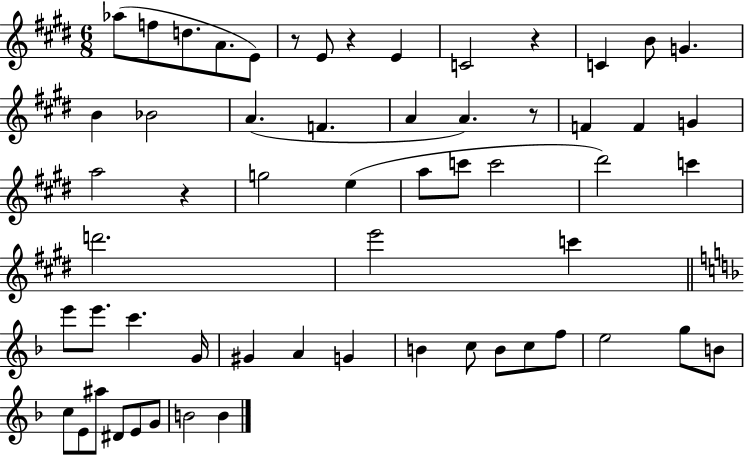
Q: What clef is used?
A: treble